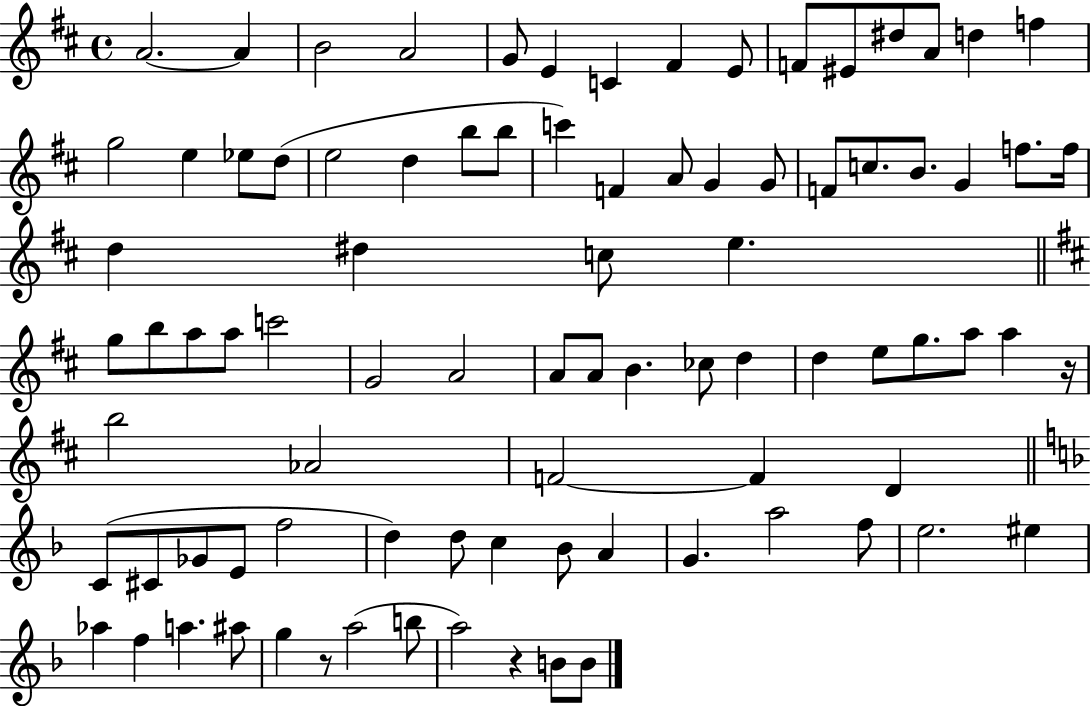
X:1
T:
M:C
L:1/8
K:D
A6- A2 | B4 A4 | G E2 =C2 F2 E | =F ^E ^d A =d2 =f2 |
g4 e2 _e (d | e4 d2 b b | =c'2) =F2 A G2 G | =F =c3/2 B3/2 G2 =f3/2 =f/2 |
d2 ^d2 =c e3 ||
K:D
g b a a =c'4 | G4 A4 | A A B3 _c d2 | d2 e g3/2 a a2 z/2 |
b4 _A4 | =F4- =F2 D2 ||
K:Dm
(C ^C _G E f4 | d2) d c2 B A2 | G3 a4 f | e6 ^e2 |
_a2 f2 =a3 ^a | g2 z (a4 =b | a4) z2 =B =B |]